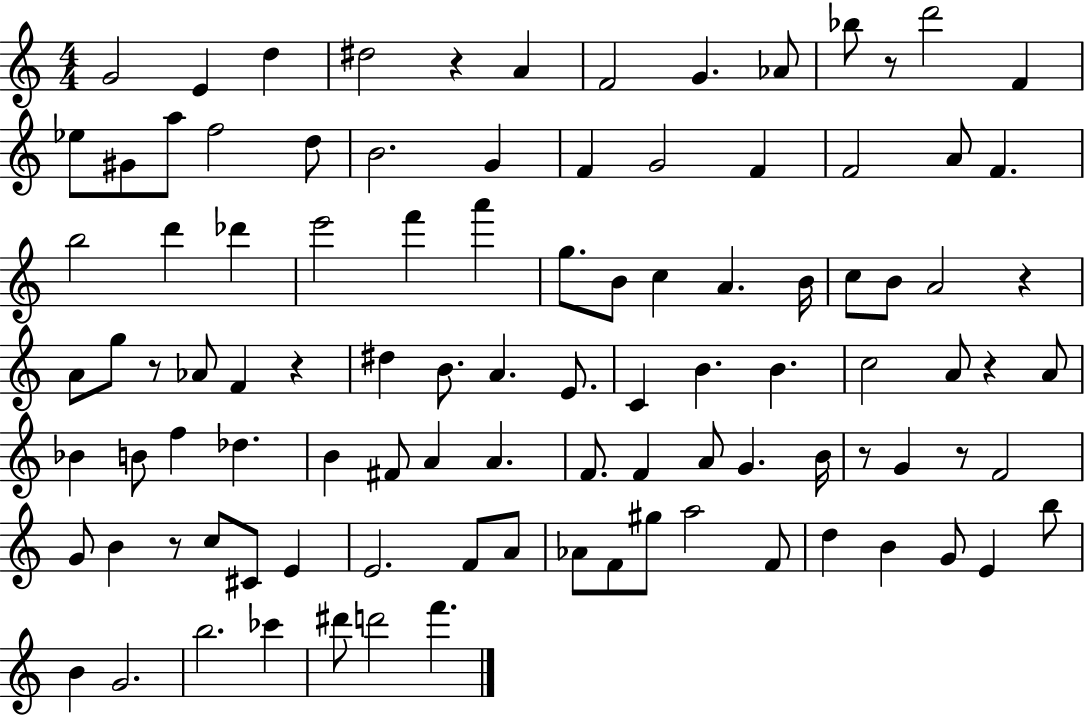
{
  \clef treble
  \numericTimeSignature
  \time 4/4
  \key c \major
  g'2 e'4 d''4 | dis''2 r4 a'4 | f'2 g'4. aes'8 | bes''8 r8 d'''2 f'4 | \break ees''8 gis'8 a''8 f''2 d''8 | b'2. g'4 | f'4 g'2 f'4 | f'2 a'8 f'4. | \break b''2 d'''4 des'''4 | e'''2 f'''4 a'''4 | g''8. b'8 c''4 a'4. b'16 | c''8 b'8 a'2 r4 | \break a'8 g''8 r8 aes'8 f'4 r4 | dis''4 b'8. a'4. e'8. | c'4 b'4. b'4. | c''2 a'8 r4 a'8 | \break bes'4 b'8 f''4 des''4. | b'4 fis'8 a'4 a'4. | f'8. f'4 a'8 g'4. b'16 | r8 g'4 r8 f'2 | \break g'8 b'4 r8 c''8 cis'8 e'4 | e'2. f'8 a'8 | aes'8 f'8 gis''8 a''2 f'8 | d''4 b'4 g'8 e'4 b''8 | \break b'4 g'2. | b''2. ces'''4 | dis'''8 d'''2 f'''4. | \bar "|."
}